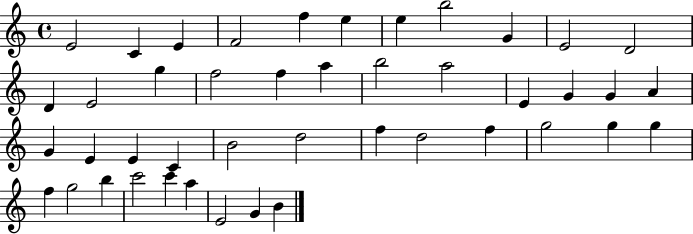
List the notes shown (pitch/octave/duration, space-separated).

E4/h C4/q E4/q F4/h F5/q E5/q E5/q B5/h G4/q E4/h D4/h D4/q E4/h G5/q F5/h F5/q A5/q B5/h A5/h E4/q G4/q G4/q A4/q G4/q E4/q E4/q C4/q B4/h D5/h F5/q D5/h F5/q G5/h G5/q G5/q F5/q G5/h B5/q C6/h C6/q A5/q E4/h G4/q B4/q